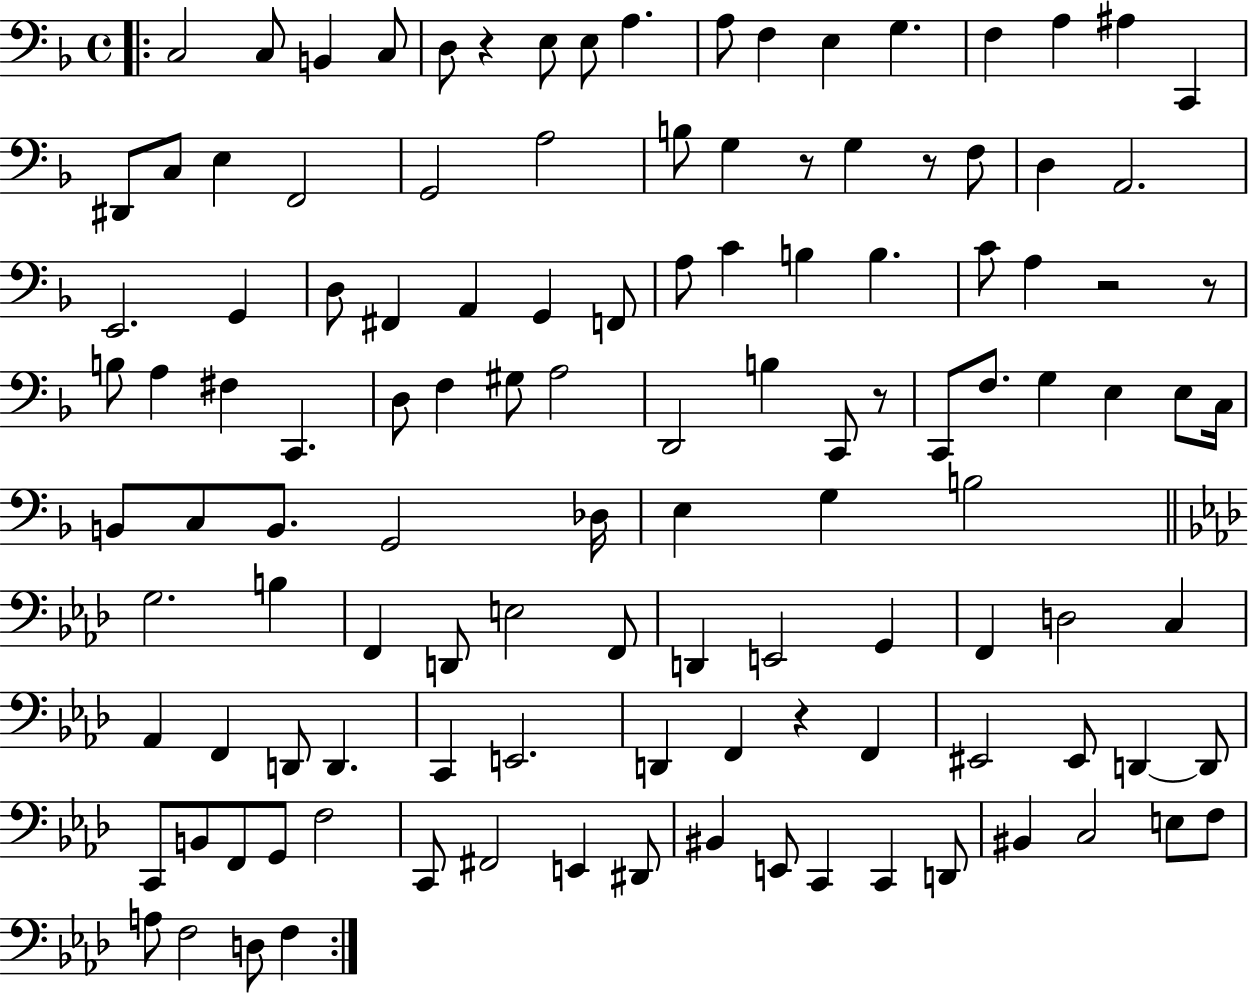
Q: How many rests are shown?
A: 7